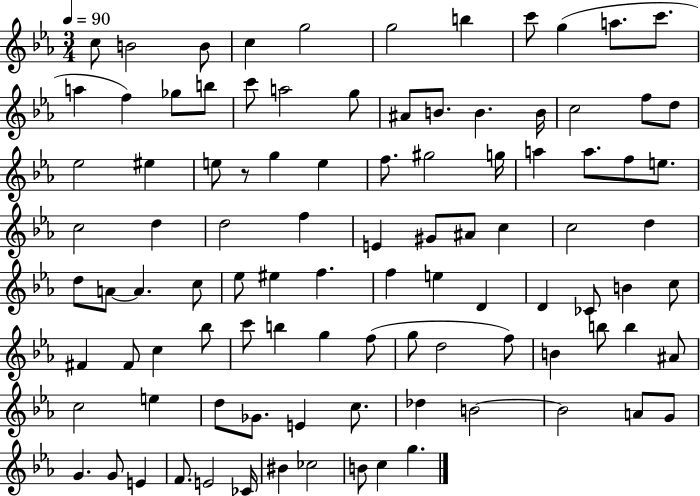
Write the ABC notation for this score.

X:1
T:
M:3/4
L:1/8
Q:1/4=90
K:Eb
c =B4 =B | c2 g4 | g4 =b2 | c' (g2 =a3/2 c'3/2 |
=a2 f2) _g =b | c' =a4 g | ^A =B3/2 =B3 =B/2 | c4 f d |
e4 ^e2 | =e z g2 =e2 | f3/2 ^g4 =g/2 | =a2 =a3/2 f =e3/2 |
c4 d2 | d4 f2 | =E2 ^G ^A c2 | c4 d2 |
d =A- =A3 c | e ^e2 f3 | f2 =e2 D2 | D2 _C =B2 =c |
^F2 ^F c2 b | c' =b2 g2 (f | g d4 f) | =B2 =b =b2 ^A |
c4 =e2 | d _G3/2 =E2 c3/2 | _d2 =B4- | =B4 =A G |
G3 G =E2 | F3/2 =E4 _C/2 | ^B2 _c4 | =B c2 g3 |]